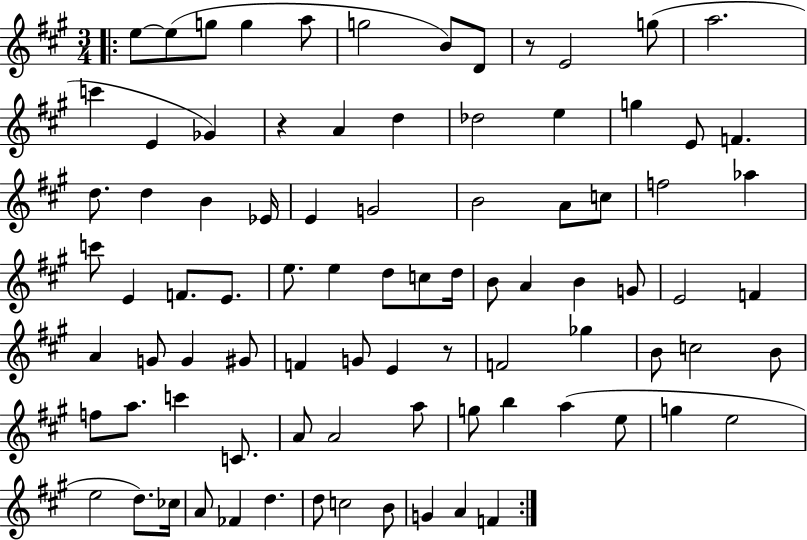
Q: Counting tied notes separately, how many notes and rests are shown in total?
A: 87